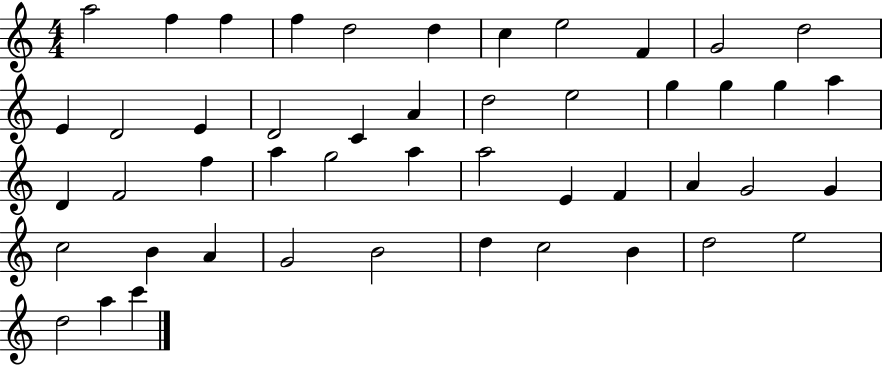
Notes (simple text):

A5/h F5/q F5/q F5/q D5/h D5/q C5/q E5/h F4/q G4/h D5/h E4/q D4/h E4/q D4/h C4/q A4/q D5/h E5/h G5/q G5/q G5/q A5/q D4/q F4/h F5/q A5/q G5/h A5/q A5/h E4/q F4/q A4/q G4/h G4/q C5/h B4/q A4/q G4/h B4/h D5/q C5/h B4/q D5/h E5/h D5/h A5/q C6/q